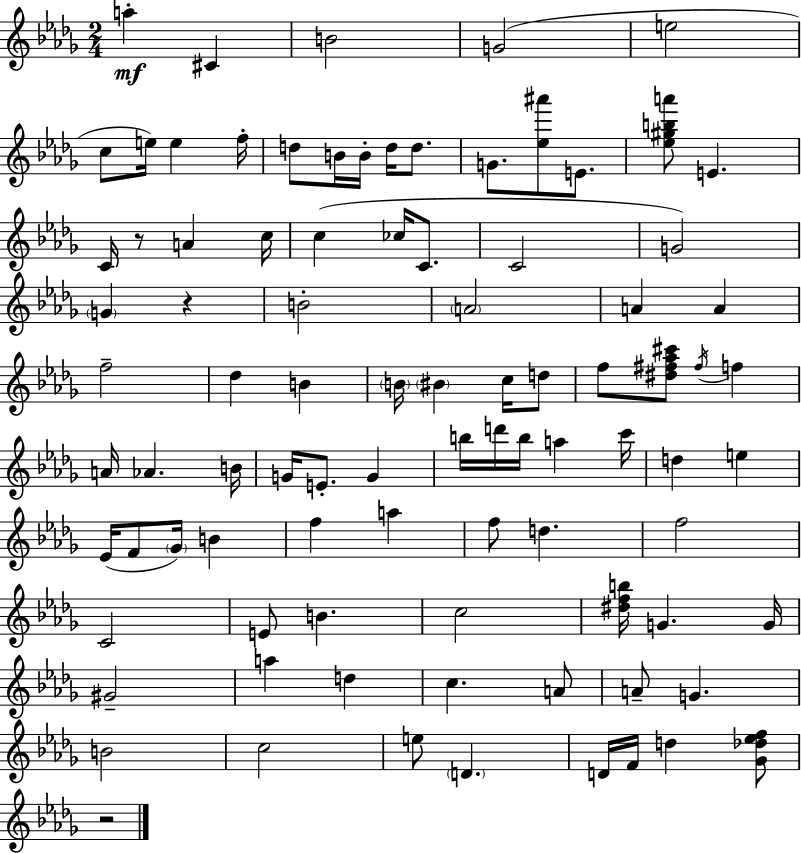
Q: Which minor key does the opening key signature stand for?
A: Bb minor